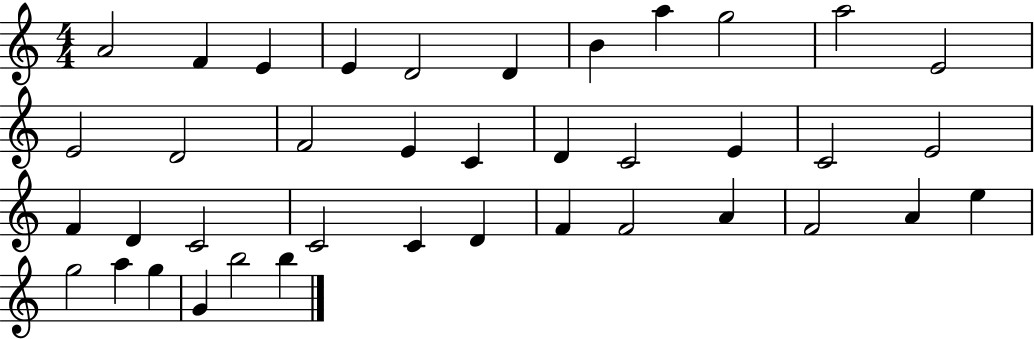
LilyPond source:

{
  \clef treble
  \numericTimeSignature
  \time 4/4
  \key c \major
  a'2 f'4 e'4 | e'4 d'2 d'4 | b'4 a''4 g''2 | a''2 e'2 | \break e'2 d'2 | f'2 e'4 c'4 | d'4 c'2 e'4 | c'2 e'2 | \break f'4 d'4 c'2 | c'2 c'4 d'4 | f'4 f'2 a'4 | f'2 a'4 e''4 | \break g''2 a''4 g''4 | g'4 b''2 b''4 | \bar "|."
}